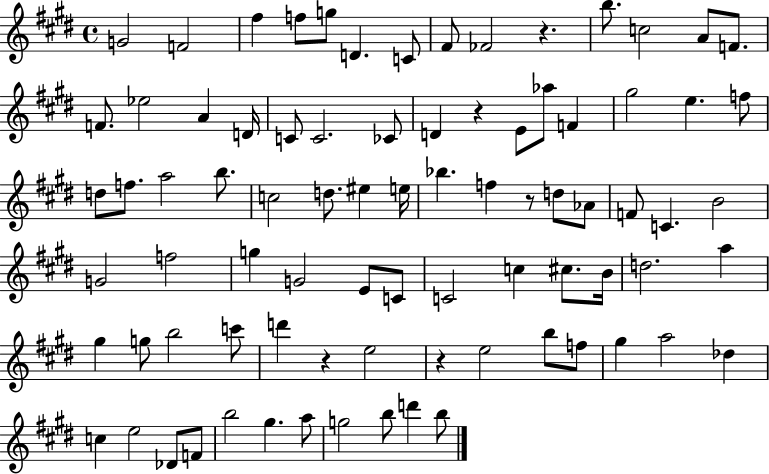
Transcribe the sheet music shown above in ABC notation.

X:1
T:
M:C
L:1/8
K:E
=G4 =F4 | f2 =f =g =D3 =C | F _F4 z3 | b3/2 =c4 A =F3/2 |
=F3/2 _e4 A2 =D/2 | =C =C6 _C | =D2 z2 E _a =F2 | g4 e3 =f |
=d =f3/2 a4 b3/2 | =c4 =d3/2 ^e2 =e/2 | _b3 =f2 z =d _A | =F =C3 B4 |
=G4 =f4 | =g2 =G4 E =C | =C4 =c2 ^c3/2 B/2 | =d6 a2 |
g2 =g b4 =c' | =d'2 z2 e4 | z2 e4 b =f | g2 a4 _d2 |
=c2 e4 _D =F | b4 g3 a | =g4 b =d'2 b |]